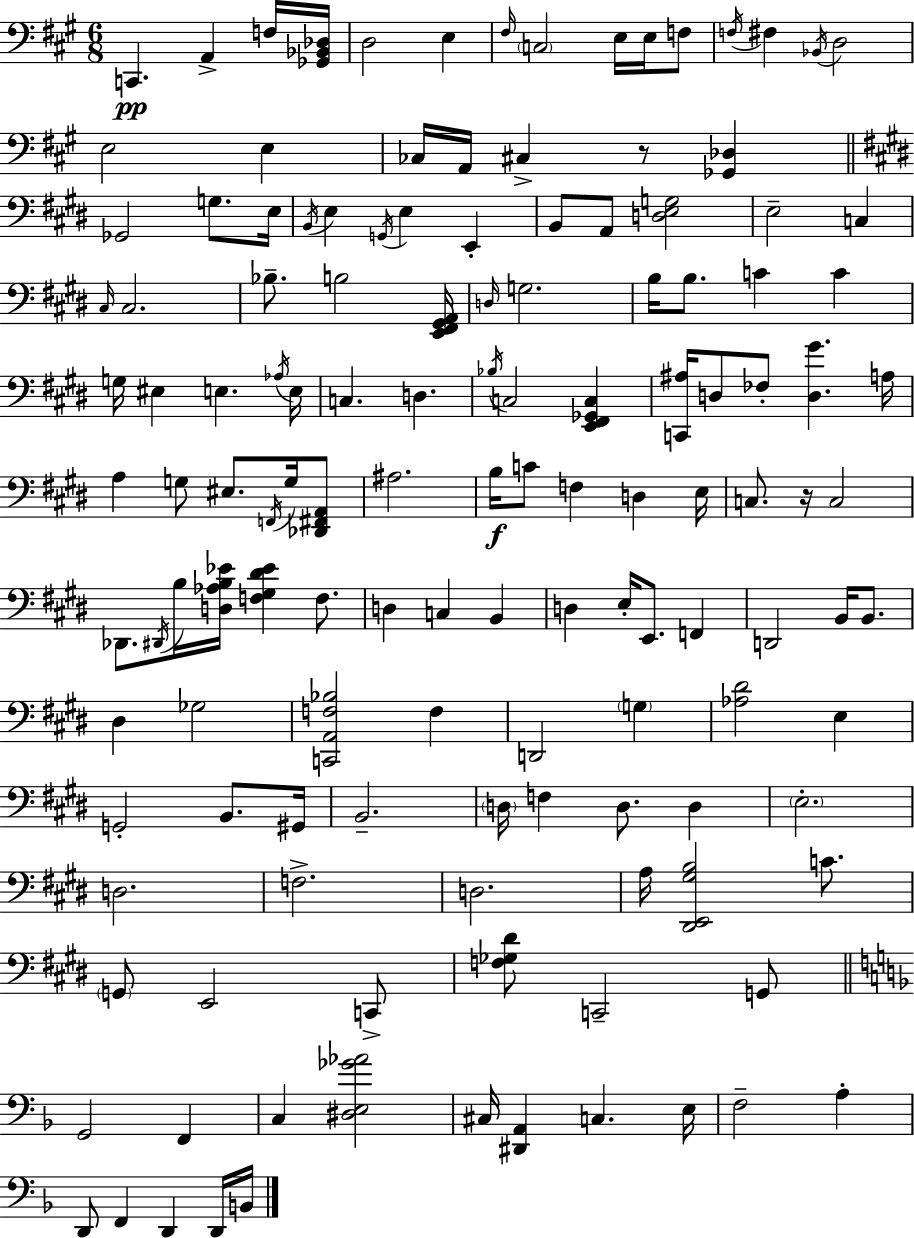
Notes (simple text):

C2/q. A2/q F3/s [Gb2,Bb2,Db3]/s D3/h E3/q {F#3/s} C3/h E3/s E3/s F3/e {F3/s} F#3/q {Bb2/s} D3/h E3/h E3/q Cb3/s A2/s C#3/q R/e [Gb2,Db3]/q Gb2/h G3/e. E3/s {B2/s} E3/q {G2/s} E3/q E2/q B2/e A2/e [D3,E3,G3]/h E3/h C3/q {C#3/s} C#3/h. Bb3/e. B3/h [E2,F#2,G#2,A2]/s {D3/s} G3/h. B3/s B3/e. C4/q C4/q G3/s E#3/q E3/q. {Ab3/s} E3/s C3/q. D3/q. {Bb3/s} C3/h [E2,F#2,Gb2,C3]/q [C2,A#3]/s D3/e Fb3/e [D3,G#4]/q. A3/s A3/q G3/e E#3/e. {F2/s} G3/s [Db2,F#2,A2]/e A#3/h. B3/s C4/e F3/q D3/q E3/s C3/e. R/s C3/h Db2/e. {D#2/s} B3/s [D3,Ab3,B3,Eb4]/s [F3,G#3,D#4,Eb4]/q F3/e. D3/q C3/q B2/q D3/q E3/s E2/e. F2/q D2/h B2/s B2/e. D#3/q Gb3/h [C2,A2,F3,Bb3]/h F3/q D2/h G3/q [Ab3,D#4]/h E3/q G2/h B2/e. G#2/s B2/h. D3/s F3/q D3/e. D3/q E3/h. D3/h. F3/h. D3/h. A3/s [D#2,E2,G#3,B3]/h C4/e. G2/e E2/h C2/e [F3,Gb3,D#4]/e C2/h G2/e G2/h F2/q C3/q [D#3,E3,Gb4,Ab4]/h C#3/s [D#2,A2]/q C3/q. E3/s F3/h A3/q D2/e F2/q D2/q D2/s B2/s